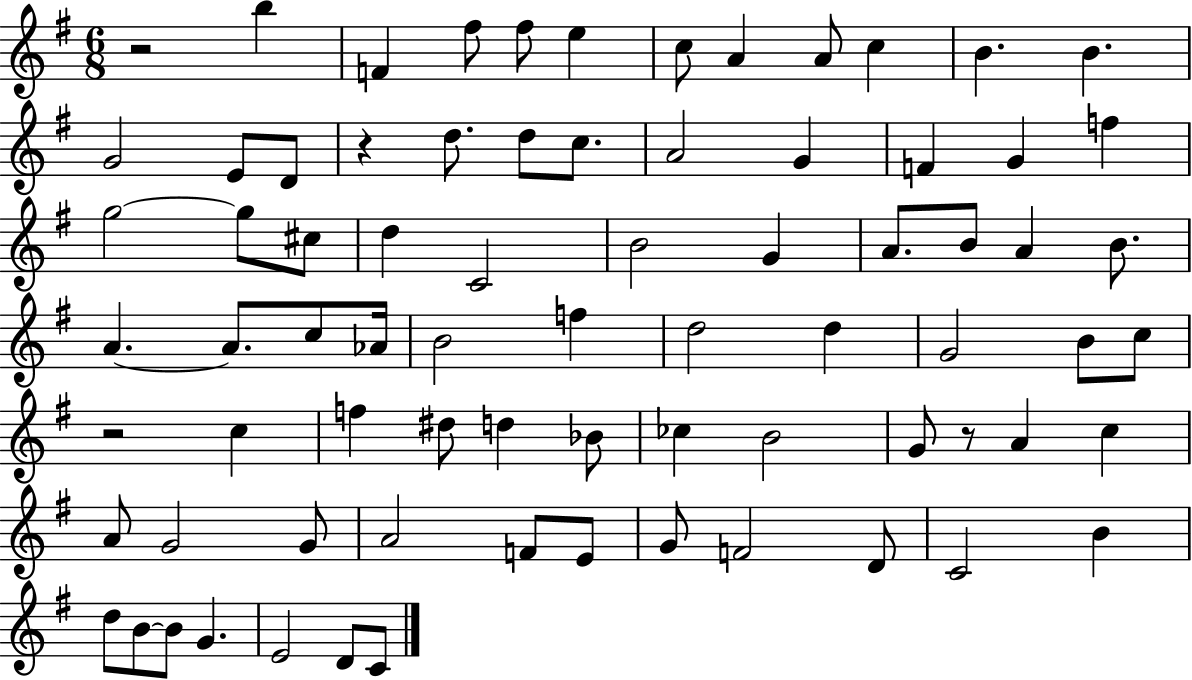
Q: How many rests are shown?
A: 4